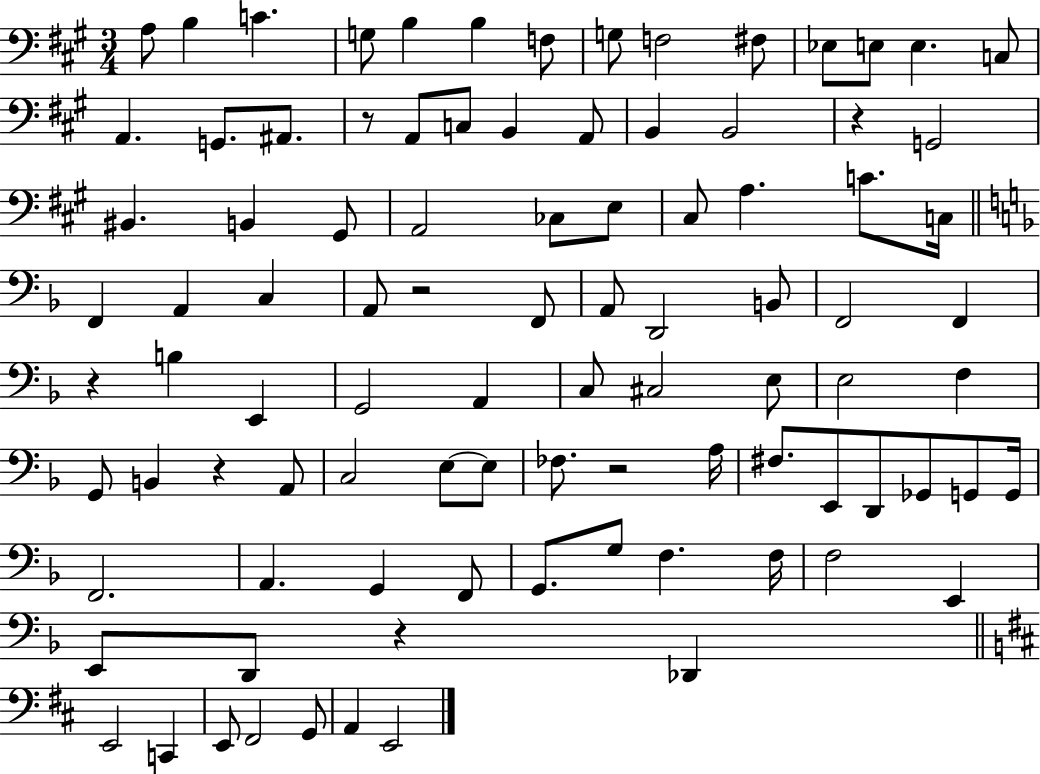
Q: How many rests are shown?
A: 7